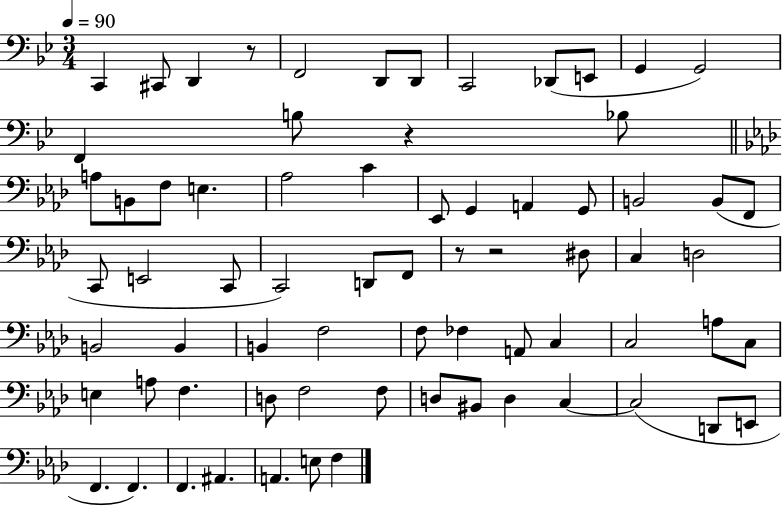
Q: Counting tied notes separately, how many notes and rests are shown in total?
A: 71